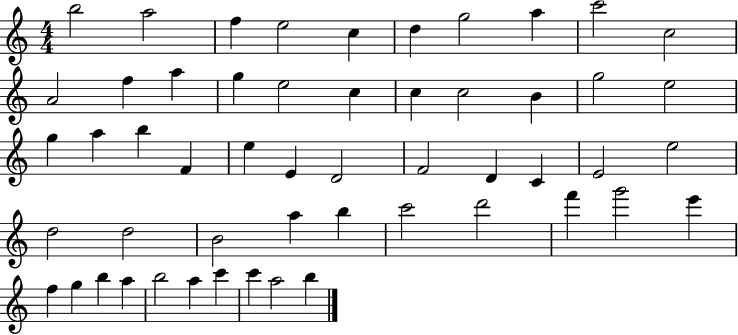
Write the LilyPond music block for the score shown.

{
  \clef treble
  \numericTimeSignature
  \time 4/4
  \key c \major
  b''2 a''2 | f''4 e''2 c''4 | d''4 g''2 a''4 | c'''2 c''2 | \break a'2 f''4 a''4 | g''4 e''2 c''4 | c''4 c''2 b'4 | g''2 e''2 | \break g''4 a''4 b''4 f'4 | e''4 e'4 d'2 | f'2 d'4 c'4 | e'2 e''2 | \break d''2 d''2 | b'2 a''4 b''4 | c'''2 d'''2 | f'''4 g'''2 e'''4 | \break f''4 g''4 b''4 a''4 | b''2 a''4 c'''4 | c'''4 a''2 b''4 | \bar "|."
}